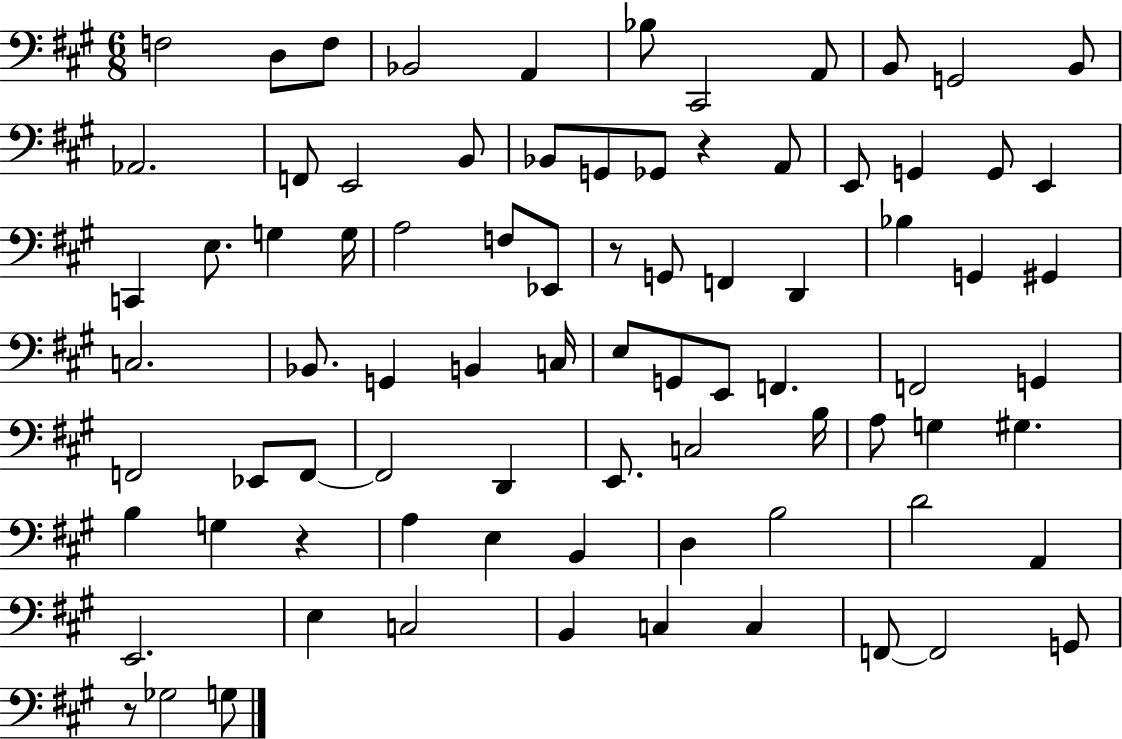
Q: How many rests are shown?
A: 4